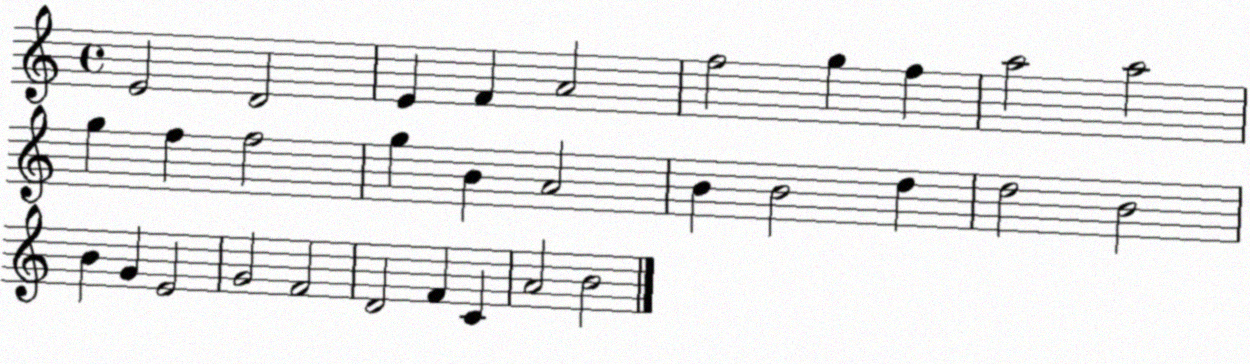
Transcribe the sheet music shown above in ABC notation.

X:1
T:
M:C
L:1/8
K:C
E4 D4 | E2 F2 A4 | f4 g2 f2 | a4 a4 |
g2 f2 f4 | g2 B2 A4 | B2 B4 d2 | d4 B4 |
B2 G2 E4 | G4 F4 | D4 F2 C2 | A4 B4 |]